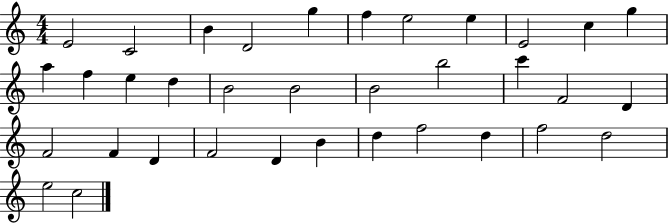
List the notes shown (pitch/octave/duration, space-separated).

E4/h C4/h B4/q D4/h G5/q F5/q E5/h E5/q E4/h C5/q G5/q A5/q F5/q E5/q D5/q B4/h B4/h B4/h B5/h C6/q F4/h D4/q F4/h F4/q D4/q F4/h D4/q B4/q D5/q F5/h D5/q F5/h D5/h E5/h C5/h